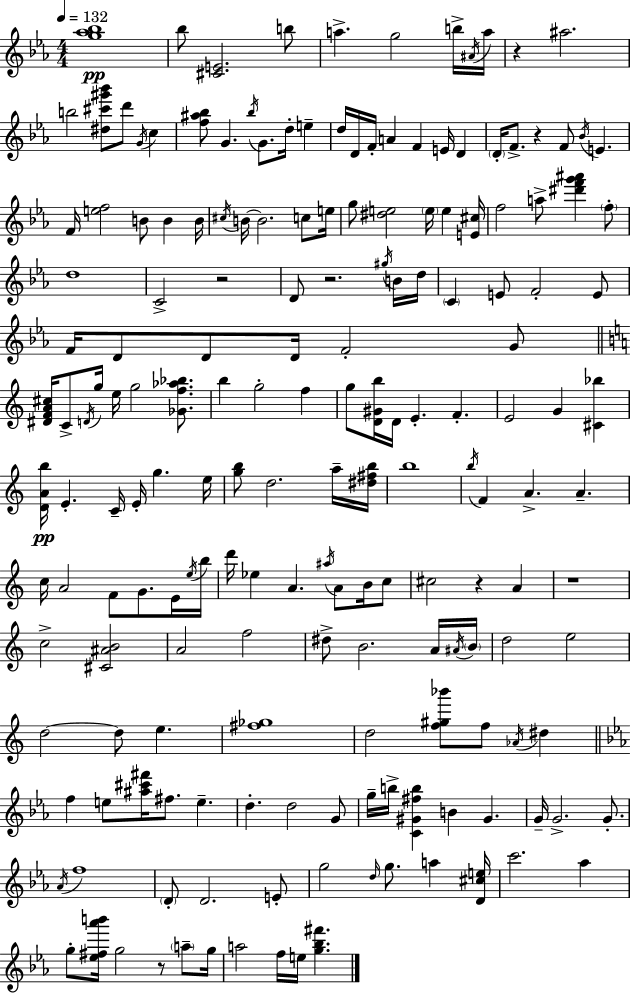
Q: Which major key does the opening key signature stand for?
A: Eb major